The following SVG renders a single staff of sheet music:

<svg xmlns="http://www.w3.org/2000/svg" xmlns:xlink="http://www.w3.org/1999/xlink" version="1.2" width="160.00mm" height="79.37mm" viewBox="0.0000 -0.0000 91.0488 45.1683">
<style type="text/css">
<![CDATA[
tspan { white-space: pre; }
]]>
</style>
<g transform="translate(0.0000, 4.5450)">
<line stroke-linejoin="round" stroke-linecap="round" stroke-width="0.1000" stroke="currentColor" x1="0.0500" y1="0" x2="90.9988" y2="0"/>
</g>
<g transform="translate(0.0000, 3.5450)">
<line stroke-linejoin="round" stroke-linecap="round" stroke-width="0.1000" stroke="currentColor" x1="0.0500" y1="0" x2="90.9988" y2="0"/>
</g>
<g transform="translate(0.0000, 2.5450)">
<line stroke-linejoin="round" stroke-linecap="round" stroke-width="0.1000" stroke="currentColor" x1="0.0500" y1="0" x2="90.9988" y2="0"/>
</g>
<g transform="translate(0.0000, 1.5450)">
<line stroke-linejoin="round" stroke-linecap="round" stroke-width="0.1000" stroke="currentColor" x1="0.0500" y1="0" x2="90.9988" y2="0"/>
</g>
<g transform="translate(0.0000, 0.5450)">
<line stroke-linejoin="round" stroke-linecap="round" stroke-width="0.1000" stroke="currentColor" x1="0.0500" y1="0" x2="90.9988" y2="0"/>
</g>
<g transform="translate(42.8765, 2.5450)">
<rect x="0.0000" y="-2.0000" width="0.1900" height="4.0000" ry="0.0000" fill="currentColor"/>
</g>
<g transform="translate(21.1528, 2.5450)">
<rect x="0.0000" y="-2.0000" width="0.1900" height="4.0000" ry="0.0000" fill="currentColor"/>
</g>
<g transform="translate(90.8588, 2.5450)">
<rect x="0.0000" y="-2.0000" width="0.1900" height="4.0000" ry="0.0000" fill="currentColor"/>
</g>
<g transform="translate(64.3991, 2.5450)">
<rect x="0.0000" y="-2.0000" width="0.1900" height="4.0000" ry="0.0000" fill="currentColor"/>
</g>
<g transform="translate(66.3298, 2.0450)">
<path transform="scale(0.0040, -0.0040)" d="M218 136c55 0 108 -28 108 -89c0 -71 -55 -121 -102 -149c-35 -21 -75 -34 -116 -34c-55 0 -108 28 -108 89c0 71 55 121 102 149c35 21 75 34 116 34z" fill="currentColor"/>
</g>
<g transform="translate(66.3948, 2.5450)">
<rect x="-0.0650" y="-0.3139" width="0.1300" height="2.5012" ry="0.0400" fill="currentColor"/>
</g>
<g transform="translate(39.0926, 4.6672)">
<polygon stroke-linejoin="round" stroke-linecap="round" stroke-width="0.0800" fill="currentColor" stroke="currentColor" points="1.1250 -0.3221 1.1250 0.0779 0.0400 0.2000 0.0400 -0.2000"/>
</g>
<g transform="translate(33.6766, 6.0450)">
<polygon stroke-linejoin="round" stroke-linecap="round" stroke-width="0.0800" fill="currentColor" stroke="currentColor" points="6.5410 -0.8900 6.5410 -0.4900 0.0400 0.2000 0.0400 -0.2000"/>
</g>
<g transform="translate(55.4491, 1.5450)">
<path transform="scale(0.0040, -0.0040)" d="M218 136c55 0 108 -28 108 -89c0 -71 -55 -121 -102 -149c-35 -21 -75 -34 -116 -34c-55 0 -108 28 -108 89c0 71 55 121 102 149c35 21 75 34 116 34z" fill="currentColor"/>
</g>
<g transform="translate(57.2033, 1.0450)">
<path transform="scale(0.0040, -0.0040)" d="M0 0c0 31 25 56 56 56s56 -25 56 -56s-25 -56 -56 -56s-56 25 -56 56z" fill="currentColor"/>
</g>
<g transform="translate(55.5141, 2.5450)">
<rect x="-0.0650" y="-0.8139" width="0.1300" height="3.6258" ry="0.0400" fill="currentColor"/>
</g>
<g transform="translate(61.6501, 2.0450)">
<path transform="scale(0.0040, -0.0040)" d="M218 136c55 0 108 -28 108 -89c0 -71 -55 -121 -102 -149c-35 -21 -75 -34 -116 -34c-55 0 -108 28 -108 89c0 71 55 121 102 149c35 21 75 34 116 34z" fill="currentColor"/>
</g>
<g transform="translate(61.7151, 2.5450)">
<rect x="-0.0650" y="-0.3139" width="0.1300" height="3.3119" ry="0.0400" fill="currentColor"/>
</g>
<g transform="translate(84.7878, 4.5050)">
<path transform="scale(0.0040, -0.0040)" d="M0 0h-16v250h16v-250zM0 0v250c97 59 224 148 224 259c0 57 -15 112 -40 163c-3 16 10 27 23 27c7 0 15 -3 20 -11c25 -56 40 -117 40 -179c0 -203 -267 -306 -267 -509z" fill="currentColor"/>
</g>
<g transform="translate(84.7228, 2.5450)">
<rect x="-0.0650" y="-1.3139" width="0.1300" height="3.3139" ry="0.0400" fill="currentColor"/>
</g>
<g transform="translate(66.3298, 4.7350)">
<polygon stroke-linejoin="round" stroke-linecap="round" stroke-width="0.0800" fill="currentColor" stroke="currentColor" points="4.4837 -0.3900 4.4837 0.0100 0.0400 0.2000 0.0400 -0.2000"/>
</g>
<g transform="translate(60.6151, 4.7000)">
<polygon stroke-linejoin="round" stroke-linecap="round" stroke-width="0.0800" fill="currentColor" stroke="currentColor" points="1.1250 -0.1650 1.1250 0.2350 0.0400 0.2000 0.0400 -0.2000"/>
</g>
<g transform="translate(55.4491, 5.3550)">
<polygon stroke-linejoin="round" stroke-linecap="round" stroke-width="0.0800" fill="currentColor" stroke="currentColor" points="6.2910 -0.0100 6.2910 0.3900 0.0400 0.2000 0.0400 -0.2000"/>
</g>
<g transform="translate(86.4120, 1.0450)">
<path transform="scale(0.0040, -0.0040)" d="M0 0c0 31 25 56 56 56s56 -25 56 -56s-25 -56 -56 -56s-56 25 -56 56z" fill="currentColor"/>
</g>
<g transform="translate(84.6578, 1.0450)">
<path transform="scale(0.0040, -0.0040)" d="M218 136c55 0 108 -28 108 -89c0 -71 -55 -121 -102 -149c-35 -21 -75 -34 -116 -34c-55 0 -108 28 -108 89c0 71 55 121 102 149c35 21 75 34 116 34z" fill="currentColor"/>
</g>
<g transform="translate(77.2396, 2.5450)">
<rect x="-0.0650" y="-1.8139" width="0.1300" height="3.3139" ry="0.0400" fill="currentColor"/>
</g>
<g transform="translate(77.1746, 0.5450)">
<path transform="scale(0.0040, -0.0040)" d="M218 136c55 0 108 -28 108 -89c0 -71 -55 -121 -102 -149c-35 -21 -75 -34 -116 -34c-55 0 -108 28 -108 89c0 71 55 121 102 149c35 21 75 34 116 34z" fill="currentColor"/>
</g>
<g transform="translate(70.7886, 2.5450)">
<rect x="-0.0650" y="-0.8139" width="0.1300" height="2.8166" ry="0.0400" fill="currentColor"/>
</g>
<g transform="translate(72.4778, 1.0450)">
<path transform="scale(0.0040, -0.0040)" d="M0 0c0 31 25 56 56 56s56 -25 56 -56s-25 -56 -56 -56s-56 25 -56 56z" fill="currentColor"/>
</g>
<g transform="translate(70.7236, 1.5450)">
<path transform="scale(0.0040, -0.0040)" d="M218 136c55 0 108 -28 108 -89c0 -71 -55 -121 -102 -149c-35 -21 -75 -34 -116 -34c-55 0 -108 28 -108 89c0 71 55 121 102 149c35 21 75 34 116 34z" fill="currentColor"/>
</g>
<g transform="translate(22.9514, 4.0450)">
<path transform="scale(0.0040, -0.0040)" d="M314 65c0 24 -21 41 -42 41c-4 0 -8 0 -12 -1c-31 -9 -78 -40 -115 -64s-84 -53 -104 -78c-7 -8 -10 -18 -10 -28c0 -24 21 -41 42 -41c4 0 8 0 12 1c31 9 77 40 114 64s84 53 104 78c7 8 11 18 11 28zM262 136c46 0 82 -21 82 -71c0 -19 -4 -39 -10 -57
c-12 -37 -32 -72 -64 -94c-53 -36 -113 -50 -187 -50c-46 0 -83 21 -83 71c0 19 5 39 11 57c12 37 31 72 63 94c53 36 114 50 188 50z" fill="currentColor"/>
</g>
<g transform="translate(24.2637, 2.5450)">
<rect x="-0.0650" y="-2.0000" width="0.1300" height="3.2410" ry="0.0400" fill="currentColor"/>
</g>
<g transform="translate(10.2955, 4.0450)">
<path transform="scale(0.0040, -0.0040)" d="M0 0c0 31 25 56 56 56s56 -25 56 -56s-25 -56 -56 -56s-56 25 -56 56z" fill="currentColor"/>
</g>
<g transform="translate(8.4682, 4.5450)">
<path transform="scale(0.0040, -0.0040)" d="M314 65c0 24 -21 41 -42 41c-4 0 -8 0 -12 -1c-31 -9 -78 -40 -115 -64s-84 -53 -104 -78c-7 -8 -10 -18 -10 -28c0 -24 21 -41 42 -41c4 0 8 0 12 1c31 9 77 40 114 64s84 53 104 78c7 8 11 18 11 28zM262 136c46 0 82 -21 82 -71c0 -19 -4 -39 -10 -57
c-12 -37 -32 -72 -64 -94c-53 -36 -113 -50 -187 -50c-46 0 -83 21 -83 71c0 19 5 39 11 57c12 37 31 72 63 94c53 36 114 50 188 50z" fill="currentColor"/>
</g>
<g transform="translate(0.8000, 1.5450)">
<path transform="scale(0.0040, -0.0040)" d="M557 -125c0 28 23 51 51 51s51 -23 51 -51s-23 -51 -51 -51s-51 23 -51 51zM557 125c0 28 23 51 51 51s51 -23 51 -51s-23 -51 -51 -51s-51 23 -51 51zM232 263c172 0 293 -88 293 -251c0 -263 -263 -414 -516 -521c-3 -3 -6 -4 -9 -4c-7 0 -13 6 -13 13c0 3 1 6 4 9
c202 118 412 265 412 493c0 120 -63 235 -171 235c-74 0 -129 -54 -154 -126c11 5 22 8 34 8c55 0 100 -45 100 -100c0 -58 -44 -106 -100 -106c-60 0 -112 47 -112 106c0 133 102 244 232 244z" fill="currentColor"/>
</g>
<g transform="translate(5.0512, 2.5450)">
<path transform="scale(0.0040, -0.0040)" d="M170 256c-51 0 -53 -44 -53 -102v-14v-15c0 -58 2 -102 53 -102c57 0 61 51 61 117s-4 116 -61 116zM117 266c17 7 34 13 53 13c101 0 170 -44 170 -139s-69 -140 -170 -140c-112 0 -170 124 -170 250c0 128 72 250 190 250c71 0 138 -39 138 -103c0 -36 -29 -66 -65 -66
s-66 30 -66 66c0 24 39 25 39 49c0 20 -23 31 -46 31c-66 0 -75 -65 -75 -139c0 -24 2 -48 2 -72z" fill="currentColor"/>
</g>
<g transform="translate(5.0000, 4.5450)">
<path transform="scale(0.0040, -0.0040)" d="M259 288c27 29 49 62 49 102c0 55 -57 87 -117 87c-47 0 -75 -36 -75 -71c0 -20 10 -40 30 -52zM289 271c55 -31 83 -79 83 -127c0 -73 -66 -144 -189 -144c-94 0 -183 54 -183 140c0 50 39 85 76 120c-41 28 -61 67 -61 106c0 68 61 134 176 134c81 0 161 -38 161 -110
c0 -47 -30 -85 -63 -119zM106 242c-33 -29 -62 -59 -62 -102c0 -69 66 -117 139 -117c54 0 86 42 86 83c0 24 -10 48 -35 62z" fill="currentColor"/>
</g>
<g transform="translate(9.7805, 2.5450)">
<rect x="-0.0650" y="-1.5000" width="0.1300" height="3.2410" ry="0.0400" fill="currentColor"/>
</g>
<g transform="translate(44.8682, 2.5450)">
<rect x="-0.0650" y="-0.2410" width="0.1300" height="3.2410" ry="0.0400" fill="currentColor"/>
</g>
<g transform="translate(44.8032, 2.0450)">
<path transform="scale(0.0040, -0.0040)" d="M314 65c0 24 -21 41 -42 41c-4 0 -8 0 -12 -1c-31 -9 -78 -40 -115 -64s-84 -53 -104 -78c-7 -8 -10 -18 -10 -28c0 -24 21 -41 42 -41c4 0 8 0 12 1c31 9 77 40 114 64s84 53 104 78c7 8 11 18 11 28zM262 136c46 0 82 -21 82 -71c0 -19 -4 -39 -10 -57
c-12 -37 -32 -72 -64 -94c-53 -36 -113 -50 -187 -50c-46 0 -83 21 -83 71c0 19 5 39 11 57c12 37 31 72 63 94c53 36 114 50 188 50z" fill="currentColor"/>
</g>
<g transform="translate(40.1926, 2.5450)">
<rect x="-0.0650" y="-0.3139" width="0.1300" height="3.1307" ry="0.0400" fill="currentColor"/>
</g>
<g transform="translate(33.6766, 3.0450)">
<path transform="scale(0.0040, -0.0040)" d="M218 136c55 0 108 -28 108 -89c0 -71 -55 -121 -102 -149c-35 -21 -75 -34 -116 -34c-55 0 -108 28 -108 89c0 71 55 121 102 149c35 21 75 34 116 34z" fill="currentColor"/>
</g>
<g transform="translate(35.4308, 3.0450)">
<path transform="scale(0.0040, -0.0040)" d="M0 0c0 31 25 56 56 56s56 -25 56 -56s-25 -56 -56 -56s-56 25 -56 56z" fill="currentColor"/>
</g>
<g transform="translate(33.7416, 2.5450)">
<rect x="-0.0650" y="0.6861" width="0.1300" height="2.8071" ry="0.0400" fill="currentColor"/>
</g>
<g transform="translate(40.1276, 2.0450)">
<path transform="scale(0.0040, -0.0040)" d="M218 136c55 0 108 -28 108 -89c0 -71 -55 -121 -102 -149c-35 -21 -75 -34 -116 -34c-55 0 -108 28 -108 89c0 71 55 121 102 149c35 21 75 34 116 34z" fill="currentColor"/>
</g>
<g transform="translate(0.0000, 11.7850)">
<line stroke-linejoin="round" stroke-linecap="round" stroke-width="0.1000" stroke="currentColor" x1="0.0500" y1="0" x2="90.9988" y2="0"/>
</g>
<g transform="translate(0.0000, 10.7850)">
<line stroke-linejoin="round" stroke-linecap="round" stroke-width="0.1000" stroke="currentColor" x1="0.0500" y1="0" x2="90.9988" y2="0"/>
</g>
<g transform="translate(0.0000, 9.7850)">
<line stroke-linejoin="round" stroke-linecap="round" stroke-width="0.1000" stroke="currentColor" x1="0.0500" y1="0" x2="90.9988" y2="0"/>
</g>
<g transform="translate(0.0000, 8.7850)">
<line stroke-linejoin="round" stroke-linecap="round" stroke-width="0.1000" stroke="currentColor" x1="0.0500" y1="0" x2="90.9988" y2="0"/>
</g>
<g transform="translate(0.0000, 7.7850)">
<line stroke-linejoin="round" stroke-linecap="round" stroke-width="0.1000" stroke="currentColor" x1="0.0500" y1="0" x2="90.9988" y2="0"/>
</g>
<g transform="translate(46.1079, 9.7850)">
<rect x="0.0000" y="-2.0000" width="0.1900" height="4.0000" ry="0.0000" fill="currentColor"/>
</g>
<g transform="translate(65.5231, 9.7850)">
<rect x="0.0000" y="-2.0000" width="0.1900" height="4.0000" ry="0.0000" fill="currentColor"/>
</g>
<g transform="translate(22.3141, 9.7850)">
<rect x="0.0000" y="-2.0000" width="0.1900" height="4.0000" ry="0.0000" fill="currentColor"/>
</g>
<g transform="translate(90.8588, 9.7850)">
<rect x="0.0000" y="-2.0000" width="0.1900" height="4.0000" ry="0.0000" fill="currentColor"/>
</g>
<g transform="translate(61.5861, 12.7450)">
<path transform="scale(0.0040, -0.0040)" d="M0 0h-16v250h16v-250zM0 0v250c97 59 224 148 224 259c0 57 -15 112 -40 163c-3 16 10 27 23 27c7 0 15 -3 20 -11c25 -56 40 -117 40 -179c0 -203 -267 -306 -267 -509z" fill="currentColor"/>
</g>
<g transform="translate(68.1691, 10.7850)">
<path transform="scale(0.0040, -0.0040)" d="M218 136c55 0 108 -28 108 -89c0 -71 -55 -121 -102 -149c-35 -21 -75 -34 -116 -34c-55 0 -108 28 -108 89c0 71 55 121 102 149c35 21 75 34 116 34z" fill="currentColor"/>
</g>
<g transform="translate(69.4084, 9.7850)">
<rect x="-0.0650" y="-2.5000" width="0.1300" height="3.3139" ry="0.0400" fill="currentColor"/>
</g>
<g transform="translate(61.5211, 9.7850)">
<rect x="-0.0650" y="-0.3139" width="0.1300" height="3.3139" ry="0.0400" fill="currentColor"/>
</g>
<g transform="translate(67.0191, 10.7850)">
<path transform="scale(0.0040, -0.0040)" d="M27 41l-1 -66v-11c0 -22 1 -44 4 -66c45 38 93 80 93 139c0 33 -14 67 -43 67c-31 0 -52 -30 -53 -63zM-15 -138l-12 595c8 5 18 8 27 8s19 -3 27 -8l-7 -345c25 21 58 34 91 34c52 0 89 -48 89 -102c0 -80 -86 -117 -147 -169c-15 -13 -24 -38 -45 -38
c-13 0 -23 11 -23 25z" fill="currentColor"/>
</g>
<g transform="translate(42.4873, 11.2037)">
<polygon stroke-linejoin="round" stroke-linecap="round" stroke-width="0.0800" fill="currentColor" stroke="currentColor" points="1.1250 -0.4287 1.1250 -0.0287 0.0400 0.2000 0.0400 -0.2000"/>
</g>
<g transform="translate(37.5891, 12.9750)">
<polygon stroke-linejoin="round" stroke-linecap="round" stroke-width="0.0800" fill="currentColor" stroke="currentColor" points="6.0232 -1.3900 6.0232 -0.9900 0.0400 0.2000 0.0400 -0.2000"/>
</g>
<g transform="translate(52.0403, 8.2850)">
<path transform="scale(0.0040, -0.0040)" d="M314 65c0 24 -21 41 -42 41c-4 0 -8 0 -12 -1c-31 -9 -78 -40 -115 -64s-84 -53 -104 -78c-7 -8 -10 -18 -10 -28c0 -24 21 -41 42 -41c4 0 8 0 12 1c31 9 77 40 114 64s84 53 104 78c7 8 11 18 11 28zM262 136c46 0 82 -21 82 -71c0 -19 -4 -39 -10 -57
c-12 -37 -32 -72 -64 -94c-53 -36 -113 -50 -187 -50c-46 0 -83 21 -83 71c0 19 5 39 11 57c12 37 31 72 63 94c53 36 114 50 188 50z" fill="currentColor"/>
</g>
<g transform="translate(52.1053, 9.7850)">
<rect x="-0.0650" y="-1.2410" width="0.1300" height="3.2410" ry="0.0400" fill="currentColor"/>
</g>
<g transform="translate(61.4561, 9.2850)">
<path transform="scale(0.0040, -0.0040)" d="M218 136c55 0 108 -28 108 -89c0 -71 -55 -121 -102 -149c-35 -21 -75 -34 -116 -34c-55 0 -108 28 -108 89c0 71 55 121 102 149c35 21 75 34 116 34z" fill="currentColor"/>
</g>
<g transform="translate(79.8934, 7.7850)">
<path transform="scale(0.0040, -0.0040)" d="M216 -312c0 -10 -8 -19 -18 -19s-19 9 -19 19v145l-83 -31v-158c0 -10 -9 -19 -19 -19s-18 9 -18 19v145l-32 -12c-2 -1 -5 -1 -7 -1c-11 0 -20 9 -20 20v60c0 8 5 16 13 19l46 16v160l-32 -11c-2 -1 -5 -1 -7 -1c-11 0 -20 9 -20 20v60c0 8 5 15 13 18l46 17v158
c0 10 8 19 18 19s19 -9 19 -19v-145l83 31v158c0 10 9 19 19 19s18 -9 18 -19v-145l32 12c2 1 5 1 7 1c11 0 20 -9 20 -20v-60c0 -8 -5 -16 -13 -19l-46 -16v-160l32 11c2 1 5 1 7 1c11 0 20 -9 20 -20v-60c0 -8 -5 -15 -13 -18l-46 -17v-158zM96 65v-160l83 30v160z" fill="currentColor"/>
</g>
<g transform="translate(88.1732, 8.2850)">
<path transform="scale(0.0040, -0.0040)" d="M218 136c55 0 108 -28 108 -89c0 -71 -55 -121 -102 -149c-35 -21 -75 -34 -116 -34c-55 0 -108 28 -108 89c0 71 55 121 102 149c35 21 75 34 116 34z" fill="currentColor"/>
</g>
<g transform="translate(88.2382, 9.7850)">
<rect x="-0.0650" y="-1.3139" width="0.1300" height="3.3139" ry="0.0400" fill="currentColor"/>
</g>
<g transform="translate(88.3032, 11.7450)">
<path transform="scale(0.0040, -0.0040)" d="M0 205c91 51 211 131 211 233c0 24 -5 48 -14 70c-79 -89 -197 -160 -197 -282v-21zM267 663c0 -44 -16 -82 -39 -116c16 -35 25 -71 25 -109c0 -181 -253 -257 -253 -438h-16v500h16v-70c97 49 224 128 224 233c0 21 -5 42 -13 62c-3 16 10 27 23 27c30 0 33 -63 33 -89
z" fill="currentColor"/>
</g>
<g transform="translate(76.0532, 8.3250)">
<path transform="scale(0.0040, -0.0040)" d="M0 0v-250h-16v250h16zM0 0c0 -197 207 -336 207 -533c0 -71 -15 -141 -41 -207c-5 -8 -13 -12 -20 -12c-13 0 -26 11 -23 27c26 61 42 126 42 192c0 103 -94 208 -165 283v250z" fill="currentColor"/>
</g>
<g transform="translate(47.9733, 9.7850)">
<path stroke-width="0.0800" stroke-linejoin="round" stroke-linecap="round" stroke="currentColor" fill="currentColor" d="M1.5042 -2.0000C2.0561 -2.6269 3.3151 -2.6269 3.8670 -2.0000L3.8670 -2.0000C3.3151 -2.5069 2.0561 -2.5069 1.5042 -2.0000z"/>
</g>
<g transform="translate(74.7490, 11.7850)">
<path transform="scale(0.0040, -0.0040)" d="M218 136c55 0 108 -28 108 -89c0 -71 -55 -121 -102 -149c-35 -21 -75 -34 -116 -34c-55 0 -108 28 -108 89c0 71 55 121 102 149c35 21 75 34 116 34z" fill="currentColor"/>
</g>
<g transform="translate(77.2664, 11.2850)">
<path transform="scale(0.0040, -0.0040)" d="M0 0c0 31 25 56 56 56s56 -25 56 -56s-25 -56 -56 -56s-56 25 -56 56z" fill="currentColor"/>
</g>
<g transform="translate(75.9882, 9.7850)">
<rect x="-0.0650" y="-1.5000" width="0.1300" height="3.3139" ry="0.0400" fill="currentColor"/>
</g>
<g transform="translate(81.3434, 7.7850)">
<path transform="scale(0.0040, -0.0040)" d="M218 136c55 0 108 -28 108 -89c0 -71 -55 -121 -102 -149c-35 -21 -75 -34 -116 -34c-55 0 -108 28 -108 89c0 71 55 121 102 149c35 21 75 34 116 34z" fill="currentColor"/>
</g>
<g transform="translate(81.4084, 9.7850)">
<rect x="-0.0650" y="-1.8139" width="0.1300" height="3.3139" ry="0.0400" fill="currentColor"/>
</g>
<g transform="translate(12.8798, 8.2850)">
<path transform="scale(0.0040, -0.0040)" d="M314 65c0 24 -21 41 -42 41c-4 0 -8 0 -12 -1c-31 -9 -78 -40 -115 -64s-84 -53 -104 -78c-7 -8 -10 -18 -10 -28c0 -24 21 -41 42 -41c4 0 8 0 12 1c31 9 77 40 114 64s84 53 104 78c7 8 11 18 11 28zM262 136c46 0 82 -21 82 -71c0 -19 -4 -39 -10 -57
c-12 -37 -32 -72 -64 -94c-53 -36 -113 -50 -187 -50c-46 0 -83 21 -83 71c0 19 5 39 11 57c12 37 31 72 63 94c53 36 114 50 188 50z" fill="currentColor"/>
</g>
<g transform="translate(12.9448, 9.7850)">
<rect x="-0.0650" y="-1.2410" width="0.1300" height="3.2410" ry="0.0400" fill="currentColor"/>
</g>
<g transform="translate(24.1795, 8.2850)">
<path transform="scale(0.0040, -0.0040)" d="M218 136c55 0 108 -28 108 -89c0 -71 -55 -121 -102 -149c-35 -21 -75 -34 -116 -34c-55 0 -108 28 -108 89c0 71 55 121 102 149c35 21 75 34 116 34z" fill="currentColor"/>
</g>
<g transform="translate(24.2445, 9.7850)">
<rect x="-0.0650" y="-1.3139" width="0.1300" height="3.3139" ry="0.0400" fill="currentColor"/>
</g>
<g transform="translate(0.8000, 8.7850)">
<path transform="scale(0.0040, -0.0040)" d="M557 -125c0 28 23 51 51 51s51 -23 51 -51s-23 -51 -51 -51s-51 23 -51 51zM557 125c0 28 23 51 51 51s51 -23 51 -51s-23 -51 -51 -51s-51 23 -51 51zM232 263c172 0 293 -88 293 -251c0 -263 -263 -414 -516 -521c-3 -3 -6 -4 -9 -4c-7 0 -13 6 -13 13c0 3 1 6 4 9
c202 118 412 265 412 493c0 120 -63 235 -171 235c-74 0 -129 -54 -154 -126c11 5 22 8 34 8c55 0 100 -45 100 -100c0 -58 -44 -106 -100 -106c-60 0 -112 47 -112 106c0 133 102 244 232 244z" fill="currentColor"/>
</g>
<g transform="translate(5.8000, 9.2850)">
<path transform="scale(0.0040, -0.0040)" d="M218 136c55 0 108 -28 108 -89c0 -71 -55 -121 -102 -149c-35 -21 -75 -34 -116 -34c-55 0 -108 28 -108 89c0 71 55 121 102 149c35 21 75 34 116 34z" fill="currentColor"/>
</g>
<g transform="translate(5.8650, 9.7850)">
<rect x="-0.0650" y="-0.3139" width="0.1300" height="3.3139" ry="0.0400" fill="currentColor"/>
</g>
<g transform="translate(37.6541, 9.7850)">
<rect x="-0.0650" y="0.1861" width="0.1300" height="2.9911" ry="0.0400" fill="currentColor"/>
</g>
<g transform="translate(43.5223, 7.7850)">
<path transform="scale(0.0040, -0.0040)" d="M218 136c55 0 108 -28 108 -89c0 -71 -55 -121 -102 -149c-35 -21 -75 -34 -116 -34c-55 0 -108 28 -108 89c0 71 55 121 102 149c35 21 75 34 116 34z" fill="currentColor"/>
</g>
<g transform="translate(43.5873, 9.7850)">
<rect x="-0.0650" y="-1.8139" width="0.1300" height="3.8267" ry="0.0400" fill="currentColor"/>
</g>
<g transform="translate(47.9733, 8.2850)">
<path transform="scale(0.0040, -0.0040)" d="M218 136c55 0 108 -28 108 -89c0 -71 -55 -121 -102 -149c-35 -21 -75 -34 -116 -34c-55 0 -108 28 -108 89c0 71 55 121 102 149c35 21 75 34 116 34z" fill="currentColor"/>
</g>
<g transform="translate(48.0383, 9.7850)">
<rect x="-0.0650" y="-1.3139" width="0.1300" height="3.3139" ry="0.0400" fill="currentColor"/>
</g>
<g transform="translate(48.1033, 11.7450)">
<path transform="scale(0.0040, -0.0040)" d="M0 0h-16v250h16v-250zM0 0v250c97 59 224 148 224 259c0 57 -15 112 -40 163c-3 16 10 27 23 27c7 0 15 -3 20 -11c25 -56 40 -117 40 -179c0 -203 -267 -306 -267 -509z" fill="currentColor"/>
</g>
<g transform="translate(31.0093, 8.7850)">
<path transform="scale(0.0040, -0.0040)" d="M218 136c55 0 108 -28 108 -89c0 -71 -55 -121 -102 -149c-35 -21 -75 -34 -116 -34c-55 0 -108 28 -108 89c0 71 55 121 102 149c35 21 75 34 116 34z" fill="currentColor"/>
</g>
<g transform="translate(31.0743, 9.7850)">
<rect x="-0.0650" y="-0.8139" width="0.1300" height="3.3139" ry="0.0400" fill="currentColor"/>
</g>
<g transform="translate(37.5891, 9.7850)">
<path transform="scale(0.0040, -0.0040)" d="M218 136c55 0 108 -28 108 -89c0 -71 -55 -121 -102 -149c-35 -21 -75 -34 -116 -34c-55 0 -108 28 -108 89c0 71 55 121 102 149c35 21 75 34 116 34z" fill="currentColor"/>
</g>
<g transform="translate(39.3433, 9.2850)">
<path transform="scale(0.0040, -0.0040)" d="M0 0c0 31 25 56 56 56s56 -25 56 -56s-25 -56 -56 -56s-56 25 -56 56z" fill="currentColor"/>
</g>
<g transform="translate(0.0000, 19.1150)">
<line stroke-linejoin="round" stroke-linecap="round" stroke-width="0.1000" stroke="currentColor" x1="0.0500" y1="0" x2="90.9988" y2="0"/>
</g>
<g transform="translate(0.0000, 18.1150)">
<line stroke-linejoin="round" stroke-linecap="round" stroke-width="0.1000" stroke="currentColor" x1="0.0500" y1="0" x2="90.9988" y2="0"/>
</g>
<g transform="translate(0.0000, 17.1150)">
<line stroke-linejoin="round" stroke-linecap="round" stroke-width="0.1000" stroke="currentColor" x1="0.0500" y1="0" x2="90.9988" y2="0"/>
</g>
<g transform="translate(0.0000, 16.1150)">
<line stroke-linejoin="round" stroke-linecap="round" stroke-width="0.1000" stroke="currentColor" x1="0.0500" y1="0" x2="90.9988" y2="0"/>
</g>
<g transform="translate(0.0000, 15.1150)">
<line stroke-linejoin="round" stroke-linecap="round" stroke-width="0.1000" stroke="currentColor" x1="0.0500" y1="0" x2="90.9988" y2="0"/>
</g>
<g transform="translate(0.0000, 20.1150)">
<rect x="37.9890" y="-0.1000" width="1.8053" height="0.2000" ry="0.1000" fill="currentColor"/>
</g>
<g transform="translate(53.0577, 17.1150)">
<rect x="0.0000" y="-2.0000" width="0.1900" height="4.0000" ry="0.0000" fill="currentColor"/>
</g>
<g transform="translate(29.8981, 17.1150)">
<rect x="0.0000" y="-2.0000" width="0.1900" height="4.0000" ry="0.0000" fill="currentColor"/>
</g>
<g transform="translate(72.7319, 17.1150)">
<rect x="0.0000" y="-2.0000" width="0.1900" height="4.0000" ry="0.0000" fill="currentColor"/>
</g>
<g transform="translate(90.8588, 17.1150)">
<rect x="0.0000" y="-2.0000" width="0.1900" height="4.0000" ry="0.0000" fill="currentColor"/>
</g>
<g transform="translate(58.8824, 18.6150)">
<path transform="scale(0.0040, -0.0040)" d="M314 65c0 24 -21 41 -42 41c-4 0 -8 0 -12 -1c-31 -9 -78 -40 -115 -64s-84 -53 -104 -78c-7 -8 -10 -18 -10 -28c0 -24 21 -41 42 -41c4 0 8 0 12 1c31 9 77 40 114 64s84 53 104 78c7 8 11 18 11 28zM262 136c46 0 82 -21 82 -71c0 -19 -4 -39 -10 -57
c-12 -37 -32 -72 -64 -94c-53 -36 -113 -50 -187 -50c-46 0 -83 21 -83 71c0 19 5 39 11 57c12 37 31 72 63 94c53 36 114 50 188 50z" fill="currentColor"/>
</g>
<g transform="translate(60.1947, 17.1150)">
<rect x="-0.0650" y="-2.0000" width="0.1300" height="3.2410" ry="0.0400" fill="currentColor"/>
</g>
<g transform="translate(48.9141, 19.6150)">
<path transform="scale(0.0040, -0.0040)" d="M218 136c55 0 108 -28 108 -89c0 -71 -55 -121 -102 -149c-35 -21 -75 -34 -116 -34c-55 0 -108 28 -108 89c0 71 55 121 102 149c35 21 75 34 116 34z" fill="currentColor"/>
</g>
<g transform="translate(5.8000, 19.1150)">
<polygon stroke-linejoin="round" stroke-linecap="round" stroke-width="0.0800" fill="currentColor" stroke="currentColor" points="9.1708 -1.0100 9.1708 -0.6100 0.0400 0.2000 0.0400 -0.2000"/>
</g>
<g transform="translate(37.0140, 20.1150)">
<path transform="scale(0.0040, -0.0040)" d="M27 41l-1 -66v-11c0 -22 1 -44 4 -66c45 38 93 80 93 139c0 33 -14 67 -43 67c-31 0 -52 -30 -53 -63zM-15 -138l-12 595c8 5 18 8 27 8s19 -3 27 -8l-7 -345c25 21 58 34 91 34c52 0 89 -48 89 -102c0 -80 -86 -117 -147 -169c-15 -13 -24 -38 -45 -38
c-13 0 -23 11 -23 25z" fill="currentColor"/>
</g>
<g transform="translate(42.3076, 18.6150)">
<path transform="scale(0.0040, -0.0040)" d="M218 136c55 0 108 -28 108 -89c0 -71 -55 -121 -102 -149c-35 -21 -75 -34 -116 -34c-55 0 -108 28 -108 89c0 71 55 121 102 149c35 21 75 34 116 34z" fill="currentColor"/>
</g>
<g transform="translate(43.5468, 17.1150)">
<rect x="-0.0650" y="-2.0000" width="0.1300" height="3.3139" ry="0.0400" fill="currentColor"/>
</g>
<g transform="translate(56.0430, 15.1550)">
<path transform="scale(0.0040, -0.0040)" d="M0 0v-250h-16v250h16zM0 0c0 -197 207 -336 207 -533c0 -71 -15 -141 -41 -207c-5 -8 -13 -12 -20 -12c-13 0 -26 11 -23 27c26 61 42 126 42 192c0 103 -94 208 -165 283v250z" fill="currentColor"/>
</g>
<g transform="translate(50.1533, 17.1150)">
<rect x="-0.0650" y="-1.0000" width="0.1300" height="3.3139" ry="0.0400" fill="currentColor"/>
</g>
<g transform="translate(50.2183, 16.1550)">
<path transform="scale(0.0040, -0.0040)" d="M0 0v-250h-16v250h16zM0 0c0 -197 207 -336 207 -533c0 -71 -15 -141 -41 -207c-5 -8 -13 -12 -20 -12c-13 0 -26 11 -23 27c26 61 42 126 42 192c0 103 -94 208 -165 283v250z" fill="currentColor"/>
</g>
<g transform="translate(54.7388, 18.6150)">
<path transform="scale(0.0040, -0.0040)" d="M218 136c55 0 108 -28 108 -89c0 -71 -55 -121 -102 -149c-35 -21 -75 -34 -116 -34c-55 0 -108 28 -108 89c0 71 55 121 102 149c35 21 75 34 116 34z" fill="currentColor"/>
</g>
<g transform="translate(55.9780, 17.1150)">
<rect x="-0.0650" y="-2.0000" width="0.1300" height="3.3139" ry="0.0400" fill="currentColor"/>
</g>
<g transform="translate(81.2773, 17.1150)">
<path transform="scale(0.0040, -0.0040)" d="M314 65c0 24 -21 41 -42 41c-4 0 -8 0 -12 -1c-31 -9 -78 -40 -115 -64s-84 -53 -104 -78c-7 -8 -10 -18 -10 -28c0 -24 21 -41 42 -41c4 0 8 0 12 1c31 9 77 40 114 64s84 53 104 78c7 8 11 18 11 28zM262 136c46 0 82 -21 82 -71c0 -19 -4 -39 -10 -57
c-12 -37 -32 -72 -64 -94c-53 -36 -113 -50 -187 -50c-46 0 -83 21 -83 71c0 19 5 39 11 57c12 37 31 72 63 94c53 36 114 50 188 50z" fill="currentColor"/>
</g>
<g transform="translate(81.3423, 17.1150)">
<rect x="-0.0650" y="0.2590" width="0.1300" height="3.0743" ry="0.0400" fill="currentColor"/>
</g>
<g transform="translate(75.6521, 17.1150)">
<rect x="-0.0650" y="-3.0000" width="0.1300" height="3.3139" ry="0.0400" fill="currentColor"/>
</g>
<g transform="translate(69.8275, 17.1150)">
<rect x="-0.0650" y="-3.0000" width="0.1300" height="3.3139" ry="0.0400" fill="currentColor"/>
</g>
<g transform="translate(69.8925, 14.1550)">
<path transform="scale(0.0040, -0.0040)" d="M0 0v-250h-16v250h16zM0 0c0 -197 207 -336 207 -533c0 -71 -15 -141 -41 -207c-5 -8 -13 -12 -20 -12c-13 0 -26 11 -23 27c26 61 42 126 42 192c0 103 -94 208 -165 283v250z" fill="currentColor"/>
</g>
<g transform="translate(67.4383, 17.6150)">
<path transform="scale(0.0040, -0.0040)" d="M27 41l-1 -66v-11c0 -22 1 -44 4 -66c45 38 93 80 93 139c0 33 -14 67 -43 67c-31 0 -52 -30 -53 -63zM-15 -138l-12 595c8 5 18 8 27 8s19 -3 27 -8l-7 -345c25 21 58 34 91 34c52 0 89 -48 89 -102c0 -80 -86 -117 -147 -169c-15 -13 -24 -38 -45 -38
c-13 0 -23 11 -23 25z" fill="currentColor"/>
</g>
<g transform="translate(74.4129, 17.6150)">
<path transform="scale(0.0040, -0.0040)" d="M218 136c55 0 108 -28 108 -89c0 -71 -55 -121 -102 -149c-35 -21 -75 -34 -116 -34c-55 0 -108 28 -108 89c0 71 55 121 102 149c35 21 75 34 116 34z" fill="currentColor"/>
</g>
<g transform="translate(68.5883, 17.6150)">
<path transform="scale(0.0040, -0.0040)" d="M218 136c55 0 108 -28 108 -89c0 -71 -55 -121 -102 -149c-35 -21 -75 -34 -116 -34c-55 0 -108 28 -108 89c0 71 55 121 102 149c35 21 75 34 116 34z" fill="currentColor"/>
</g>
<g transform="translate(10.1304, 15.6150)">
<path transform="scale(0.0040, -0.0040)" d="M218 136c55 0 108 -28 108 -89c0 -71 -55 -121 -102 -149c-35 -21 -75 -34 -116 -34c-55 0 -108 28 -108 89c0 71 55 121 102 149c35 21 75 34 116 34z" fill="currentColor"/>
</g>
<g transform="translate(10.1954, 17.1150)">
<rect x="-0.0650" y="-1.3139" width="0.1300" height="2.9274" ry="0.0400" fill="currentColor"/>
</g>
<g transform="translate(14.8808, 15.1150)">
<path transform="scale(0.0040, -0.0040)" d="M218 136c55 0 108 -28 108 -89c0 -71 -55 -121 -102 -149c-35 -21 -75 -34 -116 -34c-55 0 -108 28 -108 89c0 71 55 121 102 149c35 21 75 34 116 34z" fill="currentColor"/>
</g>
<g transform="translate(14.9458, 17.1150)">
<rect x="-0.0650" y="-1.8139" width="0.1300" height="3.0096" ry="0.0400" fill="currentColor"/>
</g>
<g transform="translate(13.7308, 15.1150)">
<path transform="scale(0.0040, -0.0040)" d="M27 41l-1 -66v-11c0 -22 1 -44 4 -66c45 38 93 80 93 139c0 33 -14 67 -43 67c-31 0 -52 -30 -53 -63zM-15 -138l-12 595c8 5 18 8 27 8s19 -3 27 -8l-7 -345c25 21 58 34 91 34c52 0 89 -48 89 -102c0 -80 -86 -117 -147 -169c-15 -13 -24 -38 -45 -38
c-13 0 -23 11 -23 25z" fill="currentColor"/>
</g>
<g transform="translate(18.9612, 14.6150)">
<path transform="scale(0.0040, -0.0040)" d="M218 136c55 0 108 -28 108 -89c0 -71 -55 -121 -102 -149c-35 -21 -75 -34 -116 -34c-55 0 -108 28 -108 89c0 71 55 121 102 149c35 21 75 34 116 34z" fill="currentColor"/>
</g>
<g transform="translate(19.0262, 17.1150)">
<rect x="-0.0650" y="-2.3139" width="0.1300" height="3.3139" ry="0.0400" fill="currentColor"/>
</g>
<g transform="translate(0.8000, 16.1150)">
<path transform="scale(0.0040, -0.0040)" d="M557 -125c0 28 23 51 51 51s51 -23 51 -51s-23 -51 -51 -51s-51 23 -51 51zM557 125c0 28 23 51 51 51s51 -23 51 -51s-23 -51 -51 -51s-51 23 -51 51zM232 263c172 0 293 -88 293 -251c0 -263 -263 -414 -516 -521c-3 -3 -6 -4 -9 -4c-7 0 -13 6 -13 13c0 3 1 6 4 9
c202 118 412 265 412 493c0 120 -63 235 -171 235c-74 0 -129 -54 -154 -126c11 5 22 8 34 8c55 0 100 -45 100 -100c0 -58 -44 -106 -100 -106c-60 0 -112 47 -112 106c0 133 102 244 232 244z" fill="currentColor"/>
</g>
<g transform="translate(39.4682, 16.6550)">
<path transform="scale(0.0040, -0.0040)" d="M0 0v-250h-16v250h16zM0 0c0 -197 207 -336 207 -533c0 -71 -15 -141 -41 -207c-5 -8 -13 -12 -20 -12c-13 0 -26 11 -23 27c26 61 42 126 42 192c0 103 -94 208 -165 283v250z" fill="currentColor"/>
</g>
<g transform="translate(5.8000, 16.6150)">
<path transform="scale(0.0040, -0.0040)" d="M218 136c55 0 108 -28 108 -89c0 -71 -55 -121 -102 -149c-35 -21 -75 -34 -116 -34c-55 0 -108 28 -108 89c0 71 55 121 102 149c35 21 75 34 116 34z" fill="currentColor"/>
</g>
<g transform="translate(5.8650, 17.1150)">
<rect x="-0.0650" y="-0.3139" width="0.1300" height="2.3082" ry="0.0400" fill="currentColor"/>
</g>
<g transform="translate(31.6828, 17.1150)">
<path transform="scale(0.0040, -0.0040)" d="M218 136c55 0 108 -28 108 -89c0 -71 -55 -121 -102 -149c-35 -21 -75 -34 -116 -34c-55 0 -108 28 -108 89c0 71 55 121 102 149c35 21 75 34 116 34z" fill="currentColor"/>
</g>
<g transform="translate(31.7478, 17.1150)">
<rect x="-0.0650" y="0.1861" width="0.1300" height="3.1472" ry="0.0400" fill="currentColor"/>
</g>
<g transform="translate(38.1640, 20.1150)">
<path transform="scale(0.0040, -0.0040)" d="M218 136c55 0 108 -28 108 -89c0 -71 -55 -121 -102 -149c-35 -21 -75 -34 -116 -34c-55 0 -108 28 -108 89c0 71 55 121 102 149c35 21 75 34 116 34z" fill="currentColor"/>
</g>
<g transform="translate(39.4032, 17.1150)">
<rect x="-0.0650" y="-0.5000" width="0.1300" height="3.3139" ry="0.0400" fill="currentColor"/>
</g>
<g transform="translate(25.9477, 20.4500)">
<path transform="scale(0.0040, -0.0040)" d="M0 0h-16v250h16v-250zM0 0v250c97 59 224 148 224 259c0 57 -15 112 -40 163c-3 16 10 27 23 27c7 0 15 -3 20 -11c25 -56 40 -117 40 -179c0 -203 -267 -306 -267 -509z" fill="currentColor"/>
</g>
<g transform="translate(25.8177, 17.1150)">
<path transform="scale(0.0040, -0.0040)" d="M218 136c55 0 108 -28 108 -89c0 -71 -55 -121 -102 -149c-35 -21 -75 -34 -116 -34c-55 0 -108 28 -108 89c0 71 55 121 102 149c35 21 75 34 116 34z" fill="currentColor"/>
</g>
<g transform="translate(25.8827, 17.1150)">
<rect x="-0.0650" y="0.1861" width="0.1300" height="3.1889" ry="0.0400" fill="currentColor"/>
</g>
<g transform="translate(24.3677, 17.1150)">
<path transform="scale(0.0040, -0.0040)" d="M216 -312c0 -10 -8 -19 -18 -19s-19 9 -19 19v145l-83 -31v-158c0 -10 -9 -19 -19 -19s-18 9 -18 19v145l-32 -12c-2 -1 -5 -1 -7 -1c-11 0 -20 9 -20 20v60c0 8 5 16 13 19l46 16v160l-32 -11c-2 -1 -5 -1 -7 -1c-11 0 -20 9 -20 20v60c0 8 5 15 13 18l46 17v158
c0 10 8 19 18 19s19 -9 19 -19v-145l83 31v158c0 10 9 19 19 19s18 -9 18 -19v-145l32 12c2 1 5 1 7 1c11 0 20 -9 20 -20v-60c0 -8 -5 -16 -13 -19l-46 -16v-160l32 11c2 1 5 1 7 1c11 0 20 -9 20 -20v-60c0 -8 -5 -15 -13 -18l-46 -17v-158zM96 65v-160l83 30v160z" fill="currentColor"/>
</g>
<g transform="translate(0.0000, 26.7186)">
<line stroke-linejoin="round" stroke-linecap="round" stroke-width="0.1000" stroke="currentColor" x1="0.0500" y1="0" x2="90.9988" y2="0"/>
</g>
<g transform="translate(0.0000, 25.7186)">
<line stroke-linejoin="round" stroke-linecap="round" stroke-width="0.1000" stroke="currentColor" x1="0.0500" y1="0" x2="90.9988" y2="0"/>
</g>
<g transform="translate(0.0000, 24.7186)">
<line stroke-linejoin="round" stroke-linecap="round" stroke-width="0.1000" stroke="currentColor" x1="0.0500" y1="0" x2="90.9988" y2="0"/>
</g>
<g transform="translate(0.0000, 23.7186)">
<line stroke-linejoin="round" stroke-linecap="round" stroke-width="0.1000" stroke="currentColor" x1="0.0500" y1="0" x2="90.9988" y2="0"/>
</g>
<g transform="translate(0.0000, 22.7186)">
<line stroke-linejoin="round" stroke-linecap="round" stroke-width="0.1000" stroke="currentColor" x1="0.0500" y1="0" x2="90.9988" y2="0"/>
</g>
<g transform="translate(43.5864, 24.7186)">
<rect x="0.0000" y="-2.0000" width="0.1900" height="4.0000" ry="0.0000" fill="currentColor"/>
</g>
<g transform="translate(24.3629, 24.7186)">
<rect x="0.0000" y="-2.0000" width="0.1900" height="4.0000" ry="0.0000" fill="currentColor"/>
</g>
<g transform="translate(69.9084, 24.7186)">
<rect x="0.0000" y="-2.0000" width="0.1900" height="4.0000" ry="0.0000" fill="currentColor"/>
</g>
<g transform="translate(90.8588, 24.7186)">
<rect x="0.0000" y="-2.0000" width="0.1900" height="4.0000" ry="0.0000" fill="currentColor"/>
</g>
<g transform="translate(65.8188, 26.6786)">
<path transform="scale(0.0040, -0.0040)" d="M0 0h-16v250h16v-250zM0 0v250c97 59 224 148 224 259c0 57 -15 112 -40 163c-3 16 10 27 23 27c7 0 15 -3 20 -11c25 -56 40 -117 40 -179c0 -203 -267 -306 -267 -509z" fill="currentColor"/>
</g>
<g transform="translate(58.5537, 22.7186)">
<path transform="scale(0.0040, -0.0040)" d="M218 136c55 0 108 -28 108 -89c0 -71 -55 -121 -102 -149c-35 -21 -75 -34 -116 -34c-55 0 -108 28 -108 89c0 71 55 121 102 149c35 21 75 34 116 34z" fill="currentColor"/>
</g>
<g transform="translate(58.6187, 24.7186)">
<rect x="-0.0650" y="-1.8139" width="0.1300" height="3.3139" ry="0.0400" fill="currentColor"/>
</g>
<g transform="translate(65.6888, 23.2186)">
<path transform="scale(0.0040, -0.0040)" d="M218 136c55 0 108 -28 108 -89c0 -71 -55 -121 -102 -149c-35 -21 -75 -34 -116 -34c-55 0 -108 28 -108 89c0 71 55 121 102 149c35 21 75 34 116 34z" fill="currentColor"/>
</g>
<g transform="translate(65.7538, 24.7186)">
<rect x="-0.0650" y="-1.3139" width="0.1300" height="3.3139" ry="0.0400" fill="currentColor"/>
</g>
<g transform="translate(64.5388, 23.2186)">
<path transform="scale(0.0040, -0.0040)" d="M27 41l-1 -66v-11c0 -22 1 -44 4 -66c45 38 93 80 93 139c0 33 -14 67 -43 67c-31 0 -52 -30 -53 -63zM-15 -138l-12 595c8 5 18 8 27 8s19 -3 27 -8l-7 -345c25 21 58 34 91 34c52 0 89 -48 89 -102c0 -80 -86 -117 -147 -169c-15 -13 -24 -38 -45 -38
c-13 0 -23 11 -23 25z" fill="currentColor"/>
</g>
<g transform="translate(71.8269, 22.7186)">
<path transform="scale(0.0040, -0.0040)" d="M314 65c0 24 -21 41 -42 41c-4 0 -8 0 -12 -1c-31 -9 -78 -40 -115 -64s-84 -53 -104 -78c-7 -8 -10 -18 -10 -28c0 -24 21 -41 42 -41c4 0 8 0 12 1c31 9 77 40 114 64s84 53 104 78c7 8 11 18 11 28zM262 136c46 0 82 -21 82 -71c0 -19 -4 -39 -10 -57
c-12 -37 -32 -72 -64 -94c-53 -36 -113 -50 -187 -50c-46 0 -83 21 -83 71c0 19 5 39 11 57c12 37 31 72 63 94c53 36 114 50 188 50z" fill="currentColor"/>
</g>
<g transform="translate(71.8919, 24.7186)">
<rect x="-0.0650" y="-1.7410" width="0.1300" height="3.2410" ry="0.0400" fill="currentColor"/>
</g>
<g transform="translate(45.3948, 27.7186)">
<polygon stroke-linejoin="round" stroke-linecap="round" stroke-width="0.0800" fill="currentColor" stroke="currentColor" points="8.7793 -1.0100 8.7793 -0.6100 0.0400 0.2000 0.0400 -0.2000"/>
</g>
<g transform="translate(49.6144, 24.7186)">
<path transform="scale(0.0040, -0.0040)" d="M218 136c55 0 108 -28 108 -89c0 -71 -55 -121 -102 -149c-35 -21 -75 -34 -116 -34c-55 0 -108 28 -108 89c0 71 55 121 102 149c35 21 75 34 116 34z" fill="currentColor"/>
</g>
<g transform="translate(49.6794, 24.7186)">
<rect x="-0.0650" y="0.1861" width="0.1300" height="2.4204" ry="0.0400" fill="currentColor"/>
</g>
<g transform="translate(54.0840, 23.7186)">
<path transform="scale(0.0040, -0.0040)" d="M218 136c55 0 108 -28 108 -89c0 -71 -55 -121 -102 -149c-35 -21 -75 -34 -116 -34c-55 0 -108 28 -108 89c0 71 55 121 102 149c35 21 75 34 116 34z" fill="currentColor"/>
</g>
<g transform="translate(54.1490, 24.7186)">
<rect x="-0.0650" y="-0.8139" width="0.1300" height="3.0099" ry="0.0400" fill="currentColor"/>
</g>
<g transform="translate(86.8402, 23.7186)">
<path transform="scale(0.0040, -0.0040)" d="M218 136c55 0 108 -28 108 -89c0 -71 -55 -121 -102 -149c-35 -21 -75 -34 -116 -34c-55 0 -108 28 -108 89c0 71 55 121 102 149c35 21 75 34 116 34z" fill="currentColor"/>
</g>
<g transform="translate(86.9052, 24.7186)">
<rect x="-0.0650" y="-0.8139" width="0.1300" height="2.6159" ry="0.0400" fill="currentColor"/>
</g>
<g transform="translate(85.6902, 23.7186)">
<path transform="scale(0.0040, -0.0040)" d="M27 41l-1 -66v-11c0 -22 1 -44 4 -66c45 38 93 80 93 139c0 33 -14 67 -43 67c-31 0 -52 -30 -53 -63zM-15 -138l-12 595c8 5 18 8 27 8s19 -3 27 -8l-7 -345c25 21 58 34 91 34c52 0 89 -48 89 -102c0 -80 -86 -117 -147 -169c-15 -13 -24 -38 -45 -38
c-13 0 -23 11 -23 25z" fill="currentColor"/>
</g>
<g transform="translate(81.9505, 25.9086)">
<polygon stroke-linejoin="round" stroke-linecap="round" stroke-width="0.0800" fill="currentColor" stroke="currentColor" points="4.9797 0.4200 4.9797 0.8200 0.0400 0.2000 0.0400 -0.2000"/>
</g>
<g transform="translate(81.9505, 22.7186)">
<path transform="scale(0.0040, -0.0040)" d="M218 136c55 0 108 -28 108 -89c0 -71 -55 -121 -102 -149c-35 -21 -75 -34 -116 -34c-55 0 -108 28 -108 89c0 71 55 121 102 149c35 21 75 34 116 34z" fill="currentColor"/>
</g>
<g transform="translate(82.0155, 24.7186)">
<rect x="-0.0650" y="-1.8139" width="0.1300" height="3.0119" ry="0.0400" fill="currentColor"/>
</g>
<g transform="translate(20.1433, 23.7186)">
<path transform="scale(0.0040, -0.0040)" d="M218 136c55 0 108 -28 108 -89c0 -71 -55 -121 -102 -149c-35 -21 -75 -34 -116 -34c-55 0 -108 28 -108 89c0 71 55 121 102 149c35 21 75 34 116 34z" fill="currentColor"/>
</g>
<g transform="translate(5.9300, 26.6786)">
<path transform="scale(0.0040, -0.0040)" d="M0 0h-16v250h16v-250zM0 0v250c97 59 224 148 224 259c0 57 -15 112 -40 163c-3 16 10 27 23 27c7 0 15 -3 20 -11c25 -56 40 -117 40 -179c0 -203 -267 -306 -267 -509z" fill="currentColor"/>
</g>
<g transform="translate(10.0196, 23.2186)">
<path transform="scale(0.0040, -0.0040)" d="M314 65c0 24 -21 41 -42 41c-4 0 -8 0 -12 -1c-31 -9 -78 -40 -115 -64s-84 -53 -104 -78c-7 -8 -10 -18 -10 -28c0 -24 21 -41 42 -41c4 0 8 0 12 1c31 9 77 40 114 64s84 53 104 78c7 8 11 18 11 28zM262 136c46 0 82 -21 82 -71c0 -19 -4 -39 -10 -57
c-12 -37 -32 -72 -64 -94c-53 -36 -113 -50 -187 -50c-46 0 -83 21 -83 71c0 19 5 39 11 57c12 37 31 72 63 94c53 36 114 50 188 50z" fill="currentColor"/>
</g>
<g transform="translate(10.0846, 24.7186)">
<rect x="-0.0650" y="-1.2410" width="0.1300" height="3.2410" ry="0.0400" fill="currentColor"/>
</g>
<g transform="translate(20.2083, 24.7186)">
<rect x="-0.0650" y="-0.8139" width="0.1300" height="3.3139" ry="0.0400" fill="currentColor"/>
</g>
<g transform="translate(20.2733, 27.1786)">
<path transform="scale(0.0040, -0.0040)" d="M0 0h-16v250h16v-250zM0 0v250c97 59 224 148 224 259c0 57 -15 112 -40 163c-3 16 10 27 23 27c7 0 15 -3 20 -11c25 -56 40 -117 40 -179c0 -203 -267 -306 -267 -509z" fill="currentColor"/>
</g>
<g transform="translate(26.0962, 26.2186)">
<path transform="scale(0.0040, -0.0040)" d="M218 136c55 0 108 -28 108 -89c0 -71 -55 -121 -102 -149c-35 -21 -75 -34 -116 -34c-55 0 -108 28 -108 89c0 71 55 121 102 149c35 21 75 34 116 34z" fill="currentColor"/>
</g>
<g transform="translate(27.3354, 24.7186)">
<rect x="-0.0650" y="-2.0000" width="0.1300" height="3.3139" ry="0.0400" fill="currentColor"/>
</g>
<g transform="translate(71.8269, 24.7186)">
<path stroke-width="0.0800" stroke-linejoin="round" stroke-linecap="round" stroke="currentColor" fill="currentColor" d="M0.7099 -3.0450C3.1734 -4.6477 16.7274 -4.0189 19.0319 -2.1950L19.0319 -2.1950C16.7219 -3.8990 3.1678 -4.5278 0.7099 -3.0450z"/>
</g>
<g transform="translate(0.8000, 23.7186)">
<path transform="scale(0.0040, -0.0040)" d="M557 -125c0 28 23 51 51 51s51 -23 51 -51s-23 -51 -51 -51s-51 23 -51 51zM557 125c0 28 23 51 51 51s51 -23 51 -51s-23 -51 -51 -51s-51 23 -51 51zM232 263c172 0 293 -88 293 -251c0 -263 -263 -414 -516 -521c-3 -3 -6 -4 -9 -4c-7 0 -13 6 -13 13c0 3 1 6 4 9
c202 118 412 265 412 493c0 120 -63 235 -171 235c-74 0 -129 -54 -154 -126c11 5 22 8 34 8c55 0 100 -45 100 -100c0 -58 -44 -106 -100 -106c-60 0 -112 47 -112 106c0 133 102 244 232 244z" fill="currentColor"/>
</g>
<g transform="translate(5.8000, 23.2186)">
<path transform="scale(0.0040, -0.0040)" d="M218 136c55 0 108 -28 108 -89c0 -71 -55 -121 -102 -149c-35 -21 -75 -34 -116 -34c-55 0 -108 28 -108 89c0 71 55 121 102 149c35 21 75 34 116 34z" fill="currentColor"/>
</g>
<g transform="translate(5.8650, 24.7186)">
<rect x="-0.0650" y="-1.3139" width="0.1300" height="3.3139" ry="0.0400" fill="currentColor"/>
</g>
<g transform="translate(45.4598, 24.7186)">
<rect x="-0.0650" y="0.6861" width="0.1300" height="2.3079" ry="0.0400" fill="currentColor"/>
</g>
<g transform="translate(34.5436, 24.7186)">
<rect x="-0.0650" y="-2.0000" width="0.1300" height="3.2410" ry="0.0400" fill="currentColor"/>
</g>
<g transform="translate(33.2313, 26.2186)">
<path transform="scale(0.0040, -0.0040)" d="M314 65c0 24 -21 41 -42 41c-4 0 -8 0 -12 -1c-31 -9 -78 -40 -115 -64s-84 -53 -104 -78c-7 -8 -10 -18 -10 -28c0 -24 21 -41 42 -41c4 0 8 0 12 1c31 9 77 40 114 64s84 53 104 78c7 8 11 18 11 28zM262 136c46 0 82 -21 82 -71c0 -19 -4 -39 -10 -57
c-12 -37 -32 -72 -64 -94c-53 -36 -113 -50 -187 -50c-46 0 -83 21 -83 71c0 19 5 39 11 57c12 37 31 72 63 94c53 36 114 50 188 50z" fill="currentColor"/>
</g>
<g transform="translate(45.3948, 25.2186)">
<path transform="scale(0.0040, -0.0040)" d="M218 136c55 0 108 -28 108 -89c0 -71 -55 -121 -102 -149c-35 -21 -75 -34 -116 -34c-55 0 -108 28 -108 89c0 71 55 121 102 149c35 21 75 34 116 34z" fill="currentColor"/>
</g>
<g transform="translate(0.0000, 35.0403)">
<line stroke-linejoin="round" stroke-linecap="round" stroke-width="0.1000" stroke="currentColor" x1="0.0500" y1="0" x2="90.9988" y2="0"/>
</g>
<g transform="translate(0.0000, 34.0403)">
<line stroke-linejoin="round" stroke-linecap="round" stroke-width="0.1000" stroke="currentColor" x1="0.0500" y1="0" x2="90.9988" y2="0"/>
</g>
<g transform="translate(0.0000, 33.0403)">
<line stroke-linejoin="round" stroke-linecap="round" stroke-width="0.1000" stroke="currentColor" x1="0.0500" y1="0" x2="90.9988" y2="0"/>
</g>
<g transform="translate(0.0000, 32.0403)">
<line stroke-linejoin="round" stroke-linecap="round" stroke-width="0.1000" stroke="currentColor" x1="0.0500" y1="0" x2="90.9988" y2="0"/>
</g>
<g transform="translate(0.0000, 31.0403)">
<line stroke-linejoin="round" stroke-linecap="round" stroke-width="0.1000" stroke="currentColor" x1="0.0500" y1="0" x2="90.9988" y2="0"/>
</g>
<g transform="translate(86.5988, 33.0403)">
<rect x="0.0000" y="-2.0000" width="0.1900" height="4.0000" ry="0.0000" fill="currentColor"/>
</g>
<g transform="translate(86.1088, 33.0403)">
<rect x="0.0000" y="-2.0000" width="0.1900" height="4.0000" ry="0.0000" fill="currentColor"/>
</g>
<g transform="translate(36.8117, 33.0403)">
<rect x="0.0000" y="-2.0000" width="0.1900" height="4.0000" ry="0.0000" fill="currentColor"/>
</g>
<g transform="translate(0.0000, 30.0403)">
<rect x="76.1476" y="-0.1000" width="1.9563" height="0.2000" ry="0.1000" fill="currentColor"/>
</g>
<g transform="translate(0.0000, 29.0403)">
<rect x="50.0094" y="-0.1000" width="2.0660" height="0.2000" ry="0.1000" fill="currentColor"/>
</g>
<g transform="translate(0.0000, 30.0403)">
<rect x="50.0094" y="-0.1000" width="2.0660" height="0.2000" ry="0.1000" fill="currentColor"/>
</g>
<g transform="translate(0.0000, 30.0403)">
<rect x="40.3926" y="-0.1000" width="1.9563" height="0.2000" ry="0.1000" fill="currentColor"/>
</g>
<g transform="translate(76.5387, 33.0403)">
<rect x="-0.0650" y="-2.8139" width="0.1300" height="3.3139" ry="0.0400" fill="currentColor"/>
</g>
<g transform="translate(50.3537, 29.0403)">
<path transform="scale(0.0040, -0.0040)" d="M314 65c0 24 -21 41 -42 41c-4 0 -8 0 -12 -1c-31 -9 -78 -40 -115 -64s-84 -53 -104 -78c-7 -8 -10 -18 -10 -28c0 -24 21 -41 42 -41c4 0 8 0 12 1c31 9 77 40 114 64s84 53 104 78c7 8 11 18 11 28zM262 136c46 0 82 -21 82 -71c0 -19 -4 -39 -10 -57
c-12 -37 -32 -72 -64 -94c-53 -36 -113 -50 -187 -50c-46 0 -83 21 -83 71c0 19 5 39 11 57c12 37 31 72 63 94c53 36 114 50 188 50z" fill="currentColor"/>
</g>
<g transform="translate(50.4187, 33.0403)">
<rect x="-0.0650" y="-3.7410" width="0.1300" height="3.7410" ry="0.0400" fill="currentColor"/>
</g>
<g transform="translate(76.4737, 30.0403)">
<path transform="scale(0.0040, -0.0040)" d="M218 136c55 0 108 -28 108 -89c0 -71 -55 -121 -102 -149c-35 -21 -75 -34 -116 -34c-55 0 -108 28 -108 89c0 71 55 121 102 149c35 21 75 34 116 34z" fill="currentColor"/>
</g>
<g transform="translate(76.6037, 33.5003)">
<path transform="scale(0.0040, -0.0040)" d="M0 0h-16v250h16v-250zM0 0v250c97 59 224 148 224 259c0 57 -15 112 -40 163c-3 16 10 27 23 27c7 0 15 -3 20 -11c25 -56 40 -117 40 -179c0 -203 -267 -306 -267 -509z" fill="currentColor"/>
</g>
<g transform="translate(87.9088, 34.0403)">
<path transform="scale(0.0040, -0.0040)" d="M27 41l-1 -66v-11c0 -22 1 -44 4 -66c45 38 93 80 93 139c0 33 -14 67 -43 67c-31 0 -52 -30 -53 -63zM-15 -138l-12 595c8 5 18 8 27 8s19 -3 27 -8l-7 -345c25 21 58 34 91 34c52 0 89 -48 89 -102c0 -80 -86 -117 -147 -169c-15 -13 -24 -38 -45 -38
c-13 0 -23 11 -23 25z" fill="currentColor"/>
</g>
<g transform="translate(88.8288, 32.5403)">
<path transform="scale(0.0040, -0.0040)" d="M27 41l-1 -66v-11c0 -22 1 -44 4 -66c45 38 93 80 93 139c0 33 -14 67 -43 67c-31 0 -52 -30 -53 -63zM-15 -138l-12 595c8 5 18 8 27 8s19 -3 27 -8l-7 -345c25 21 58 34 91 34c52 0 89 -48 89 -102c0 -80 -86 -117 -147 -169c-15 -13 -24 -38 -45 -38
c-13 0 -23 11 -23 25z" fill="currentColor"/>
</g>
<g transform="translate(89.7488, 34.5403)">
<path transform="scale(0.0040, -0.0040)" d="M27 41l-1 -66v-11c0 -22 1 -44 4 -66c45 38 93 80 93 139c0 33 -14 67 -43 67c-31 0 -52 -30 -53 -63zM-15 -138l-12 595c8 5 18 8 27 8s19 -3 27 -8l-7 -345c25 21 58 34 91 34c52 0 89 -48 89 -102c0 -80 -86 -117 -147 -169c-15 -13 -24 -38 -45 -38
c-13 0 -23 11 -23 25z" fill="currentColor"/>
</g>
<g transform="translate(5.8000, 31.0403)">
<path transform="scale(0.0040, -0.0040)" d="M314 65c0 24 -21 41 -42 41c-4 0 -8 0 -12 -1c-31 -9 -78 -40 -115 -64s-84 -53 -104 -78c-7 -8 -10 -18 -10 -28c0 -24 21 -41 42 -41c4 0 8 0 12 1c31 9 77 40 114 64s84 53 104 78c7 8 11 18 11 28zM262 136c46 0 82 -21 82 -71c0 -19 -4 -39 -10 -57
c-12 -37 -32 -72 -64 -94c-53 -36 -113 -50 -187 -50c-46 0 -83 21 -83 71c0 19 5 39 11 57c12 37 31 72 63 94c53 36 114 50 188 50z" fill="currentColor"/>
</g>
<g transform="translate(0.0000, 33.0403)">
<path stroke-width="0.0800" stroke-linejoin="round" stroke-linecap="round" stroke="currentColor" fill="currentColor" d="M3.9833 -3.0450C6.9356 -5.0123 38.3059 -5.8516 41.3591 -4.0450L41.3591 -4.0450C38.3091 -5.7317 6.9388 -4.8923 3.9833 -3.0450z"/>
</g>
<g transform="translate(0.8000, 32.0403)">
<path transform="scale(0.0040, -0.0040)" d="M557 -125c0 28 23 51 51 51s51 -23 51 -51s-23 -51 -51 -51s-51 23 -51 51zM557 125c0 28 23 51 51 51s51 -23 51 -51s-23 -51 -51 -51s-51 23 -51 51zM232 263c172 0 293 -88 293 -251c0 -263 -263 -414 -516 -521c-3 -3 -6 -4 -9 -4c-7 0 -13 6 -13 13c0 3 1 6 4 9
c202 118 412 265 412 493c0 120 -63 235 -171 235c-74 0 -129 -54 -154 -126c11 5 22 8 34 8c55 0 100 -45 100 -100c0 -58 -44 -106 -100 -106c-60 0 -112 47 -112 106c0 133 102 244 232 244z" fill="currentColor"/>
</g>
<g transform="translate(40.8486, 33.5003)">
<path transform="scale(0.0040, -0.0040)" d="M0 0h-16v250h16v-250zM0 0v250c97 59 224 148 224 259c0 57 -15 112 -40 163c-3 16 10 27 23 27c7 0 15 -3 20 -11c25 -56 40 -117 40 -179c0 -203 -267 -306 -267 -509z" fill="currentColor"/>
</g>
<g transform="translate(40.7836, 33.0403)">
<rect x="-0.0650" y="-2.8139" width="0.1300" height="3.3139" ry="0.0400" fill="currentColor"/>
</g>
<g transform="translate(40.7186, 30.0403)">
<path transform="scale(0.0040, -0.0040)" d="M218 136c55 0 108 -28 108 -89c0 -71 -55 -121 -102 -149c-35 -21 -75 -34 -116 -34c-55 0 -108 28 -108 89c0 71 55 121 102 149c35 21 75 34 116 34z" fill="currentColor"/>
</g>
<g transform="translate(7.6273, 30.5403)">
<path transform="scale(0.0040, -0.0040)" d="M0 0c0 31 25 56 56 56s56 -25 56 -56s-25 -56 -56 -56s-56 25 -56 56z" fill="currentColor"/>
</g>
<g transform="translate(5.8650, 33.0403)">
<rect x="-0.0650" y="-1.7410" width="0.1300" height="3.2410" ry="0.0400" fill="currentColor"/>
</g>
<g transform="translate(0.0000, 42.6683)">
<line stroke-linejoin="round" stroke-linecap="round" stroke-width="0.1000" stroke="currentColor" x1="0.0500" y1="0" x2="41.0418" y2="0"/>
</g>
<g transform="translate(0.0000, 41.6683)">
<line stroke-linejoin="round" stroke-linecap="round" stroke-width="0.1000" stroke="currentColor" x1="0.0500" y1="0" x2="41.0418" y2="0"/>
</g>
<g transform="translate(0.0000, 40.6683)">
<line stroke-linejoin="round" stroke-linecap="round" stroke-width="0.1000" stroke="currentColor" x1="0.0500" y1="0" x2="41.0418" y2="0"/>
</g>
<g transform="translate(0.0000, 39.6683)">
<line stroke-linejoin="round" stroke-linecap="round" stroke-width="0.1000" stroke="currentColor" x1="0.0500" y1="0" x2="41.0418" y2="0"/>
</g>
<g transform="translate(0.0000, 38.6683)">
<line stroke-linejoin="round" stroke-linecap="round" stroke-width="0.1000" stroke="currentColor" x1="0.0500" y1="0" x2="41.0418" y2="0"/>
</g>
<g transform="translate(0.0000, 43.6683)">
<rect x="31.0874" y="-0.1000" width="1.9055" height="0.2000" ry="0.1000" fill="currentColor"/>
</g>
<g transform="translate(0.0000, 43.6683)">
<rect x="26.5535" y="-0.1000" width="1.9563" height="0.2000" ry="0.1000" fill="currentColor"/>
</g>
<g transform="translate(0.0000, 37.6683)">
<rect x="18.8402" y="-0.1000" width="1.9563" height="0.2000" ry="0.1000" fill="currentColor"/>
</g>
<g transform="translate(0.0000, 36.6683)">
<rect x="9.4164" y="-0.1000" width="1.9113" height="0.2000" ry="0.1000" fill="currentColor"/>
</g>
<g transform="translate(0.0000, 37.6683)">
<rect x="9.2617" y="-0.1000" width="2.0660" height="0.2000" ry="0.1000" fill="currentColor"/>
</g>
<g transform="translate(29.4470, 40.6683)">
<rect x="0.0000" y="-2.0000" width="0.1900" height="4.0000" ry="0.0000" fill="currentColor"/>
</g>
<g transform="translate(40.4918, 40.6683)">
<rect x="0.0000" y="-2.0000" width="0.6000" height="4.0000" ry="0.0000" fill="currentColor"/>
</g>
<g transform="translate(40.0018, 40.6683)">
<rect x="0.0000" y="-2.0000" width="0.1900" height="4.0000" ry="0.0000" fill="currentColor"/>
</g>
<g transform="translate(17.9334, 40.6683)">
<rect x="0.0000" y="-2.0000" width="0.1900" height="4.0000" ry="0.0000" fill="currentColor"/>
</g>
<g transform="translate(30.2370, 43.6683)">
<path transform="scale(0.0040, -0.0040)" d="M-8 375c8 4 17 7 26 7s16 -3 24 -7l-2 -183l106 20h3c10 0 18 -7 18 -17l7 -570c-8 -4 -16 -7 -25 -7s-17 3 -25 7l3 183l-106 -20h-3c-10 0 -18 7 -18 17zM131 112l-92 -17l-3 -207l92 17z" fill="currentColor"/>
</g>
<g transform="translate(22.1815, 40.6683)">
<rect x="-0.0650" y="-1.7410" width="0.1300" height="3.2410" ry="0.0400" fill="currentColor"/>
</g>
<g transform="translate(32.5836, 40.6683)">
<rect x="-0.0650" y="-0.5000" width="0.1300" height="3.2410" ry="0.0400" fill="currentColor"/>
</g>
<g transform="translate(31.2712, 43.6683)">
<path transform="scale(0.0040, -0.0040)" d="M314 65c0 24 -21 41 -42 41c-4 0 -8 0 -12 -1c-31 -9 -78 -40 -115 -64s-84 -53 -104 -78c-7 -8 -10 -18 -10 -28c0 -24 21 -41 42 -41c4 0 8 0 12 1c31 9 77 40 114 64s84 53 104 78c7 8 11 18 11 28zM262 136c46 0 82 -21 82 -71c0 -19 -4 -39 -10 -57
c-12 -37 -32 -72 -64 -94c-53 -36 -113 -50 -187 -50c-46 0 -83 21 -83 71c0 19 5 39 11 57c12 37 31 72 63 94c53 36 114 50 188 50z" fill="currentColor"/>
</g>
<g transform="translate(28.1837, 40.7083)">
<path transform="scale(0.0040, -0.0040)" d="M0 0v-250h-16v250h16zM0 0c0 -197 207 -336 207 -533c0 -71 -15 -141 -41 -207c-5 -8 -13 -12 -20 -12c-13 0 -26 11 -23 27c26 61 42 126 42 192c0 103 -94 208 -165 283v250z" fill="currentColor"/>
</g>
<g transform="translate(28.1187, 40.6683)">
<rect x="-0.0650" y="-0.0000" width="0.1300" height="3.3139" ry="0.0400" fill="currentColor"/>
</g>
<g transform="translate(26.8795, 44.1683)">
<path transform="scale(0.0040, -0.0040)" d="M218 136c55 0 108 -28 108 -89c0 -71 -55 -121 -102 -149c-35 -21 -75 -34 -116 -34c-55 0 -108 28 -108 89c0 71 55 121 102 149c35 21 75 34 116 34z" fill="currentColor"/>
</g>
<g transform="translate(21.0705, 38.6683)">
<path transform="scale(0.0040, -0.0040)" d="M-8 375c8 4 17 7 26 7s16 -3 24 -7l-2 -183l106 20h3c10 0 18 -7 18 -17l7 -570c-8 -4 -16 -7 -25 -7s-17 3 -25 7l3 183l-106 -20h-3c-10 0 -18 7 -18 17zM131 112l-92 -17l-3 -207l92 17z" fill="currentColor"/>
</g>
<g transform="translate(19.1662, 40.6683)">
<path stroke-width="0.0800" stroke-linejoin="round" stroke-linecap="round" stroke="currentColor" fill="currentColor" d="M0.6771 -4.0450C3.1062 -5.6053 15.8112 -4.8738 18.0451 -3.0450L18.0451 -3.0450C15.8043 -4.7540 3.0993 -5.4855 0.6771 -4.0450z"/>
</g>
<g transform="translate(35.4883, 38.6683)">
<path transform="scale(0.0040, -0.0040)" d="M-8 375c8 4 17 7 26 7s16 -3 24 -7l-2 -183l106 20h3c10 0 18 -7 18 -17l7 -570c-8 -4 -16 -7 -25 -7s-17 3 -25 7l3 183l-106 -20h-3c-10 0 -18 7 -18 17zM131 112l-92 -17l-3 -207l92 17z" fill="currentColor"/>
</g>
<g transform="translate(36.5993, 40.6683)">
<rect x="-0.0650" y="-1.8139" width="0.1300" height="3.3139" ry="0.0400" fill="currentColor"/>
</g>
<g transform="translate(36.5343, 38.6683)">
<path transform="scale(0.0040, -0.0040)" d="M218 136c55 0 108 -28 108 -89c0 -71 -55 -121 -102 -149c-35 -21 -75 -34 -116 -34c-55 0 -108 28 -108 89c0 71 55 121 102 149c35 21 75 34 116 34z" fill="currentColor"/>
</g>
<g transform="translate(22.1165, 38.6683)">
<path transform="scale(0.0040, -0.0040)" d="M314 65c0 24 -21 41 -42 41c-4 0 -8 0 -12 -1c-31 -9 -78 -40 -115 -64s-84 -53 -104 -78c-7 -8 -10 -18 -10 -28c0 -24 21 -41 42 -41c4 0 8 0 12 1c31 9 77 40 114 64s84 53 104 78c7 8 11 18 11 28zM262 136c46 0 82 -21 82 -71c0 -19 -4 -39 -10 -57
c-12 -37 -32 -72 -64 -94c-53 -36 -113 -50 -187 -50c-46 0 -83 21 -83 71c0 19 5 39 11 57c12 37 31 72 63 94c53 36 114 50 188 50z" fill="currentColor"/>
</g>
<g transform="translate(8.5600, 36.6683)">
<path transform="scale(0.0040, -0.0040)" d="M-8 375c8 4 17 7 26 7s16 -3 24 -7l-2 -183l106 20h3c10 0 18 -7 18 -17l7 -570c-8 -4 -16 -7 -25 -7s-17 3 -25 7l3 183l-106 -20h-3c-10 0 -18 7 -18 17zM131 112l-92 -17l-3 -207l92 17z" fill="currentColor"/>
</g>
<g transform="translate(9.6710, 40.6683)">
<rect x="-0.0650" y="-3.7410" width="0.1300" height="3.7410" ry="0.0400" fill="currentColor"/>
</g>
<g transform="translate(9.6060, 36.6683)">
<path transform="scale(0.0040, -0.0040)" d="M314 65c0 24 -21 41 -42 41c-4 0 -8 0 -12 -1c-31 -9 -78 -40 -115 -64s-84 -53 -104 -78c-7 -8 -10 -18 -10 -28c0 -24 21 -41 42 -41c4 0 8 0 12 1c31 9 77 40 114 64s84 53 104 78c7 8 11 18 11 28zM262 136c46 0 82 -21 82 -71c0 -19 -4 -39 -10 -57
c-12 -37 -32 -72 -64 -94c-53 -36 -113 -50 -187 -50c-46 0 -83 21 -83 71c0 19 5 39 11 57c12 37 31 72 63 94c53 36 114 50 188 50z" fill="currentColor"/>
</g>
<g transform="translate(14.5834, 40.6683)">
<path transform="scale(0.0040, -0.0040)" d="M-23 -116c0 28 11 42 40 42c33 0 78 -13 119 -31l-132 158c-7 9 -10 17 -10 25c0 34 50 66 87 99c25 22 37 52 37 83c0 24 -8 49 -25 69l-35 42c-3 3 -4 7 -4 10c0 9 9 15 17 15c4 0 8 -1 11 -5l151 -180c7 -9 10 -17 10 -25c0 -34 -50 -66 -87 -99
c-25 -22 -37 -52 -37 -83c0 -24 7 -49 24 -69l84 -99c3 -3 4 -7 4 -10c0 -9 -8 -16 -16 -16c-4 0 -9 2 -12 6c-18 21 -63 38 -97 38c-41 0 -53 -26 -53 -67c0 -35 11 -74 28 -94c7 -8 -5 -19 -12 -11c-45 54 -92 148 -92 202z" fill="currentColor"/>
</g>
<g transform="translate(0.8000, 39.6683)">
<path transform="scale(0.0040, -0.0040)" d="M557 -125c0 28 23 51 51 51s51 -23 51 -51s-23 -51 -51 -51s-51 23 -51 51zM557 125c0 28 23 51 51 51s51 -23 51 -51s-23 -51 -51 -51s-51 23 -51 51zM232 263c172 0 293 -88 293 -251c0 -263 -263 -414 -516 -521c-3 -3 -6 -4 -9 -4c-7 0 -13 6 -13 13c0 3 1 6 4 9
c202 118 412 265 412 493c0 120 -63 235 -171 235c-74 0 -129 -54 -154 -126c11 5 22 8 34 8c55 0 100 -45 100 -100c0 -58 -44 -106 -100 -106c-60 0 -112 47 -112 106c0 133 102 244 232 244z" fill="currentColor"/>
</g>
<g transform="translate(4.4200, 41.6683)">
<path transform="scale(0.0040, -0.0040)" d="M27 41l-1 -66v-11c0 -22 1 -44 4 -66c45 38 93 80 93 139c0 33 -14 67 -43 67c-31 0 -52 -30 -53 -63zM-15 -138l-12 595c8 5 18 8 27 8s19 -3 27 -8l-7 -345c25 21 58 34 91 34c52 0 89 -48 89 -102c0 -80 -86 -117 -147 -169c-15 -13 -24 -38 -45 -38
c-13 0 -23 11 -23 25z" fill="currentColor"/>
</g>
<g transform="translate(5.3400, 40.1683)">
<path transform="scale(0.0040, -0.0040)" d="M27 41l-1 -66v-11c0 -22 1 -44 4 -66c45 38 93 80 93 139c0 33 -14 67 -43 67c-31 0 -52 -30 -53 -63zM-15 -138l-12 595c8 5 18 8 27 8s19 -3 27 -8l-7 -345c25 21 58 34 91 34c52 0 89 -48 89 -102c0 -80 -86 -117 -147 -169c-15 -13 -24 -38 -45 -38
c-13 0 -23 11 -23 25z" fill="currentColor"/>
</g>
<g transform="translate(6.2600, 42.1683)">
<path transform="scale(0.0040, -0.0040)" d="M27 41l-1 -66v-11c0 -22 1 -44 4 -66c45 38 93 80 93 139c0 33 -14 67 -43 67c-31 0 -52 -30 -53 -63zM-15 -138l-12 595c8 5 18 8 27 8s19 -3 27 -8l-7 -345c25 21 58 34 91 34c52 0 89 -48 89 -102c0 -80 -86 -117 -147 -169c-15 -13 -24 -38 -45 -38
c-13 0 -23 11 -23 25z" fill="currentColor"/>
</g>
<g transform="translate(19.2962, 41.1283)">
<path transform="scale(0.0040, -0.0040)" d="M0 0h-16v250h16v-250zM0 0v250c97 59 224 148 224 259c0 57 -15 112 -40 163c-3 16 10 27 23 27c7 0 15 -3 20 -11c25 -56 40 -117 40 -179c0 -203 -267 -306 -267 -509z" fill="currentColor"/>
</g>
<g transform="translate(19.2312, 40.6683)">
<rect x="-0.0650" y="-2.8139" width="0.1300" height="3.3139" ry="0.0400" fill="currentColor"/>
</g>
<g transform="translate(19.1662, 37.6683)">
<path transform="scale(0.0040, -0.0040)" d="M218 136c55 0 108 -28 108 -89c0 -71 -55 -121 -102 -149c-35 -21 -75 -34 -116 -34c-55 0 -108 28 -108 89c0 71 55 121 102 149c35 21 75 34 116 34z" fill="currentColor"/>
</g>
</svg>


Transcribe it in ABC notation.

X:1
T:
M:6/8
L:1/8
K:C clef=bass
G,,6 | A,,4 C,3/2 E,/2 | E,4 F,3/2 E,/2 | E, F,3/2 A,2 G,3/2 |
E,2 G,4 | G,2 F,2 D,3/2 A,/2 | G,- G,4 E, | _B,,2 G,,3/2 ^A,2 G,/2 |
E, G, _A, B,2 ^D, | D,2 _E,, A,,2 F,, | A,, A,,4 _C, | C,2 D,4 |
G, G,4 F, | A,,2 A,,4 | C, D, F, A,2 _G, | (A,4 A, _F, |
A,6 | C) E4 C ||
K:Eb clef=bass
=E4 z2 | (C =A,4 D,, | =E,,4 =A,2) |]